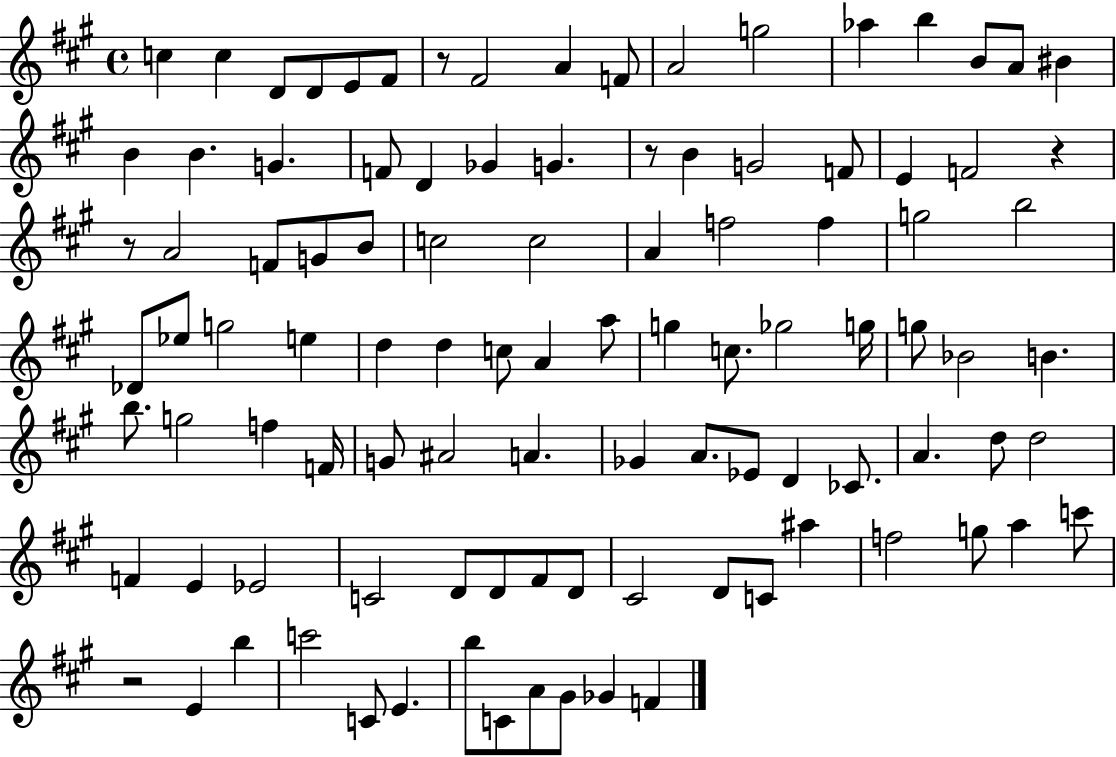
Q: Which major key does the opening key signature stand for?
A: A major